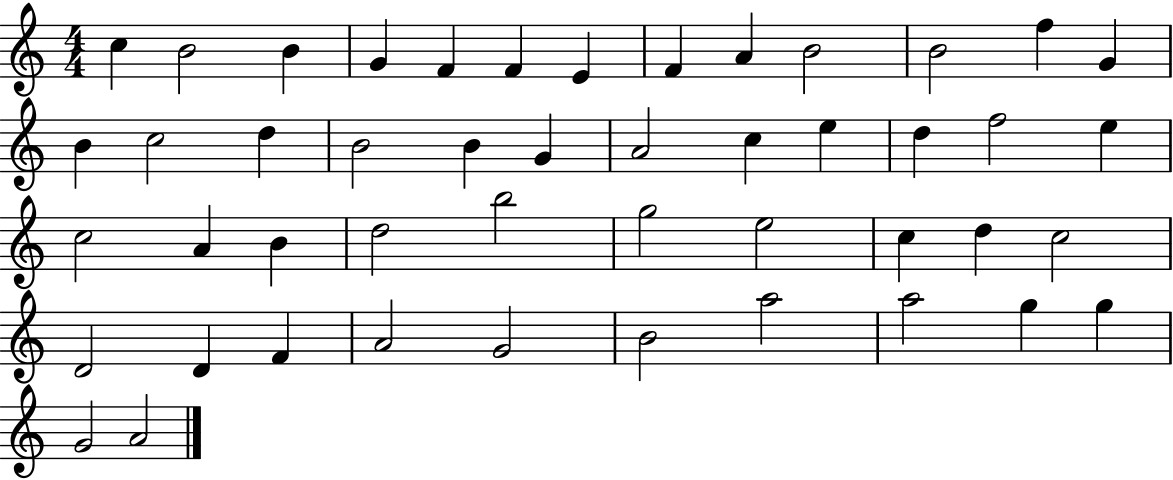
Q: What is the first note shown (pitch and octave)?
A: C5